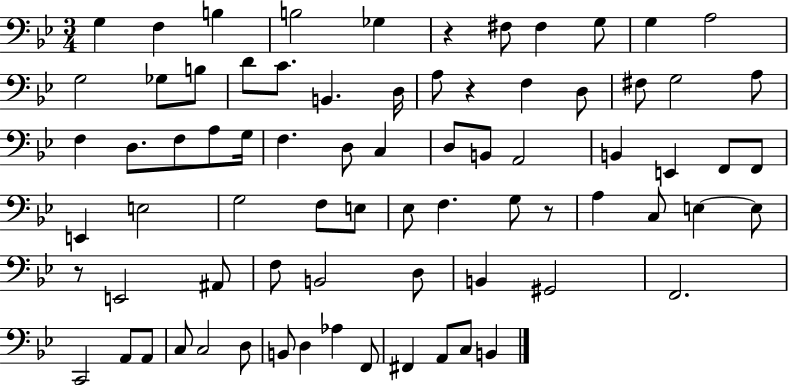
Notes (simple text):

G3/q F3/q B3/q B3/h Gb3/q R/q F#3/e F#3/q G3/e G3/q A3/h G3/h Gb3/e B3/e D4/e C4/e. B2/q. D3/s A3/e R/q F3/q D3/e F#3/e G3/h A3/e F3/q D3/e. F3/e A3/e G3/s F3/q. D3/e C3/q D3/e B2/e A2/h B2/q E2/q F2/e F2/e E2/q E3/h G3/h F3/e E3/e Eb3/e F3/q. G3/e R/e A3/q C3/e E3/q E3/e R/e E2/h A#2/e F3/e B2/h D3/e B2/q G#2/h F2/h. C2/h A2/e A2/e C3/e C3/h D3/e B2/e D3/q Ab3/q F2/e F#2/q A2/e C3/e B2/q